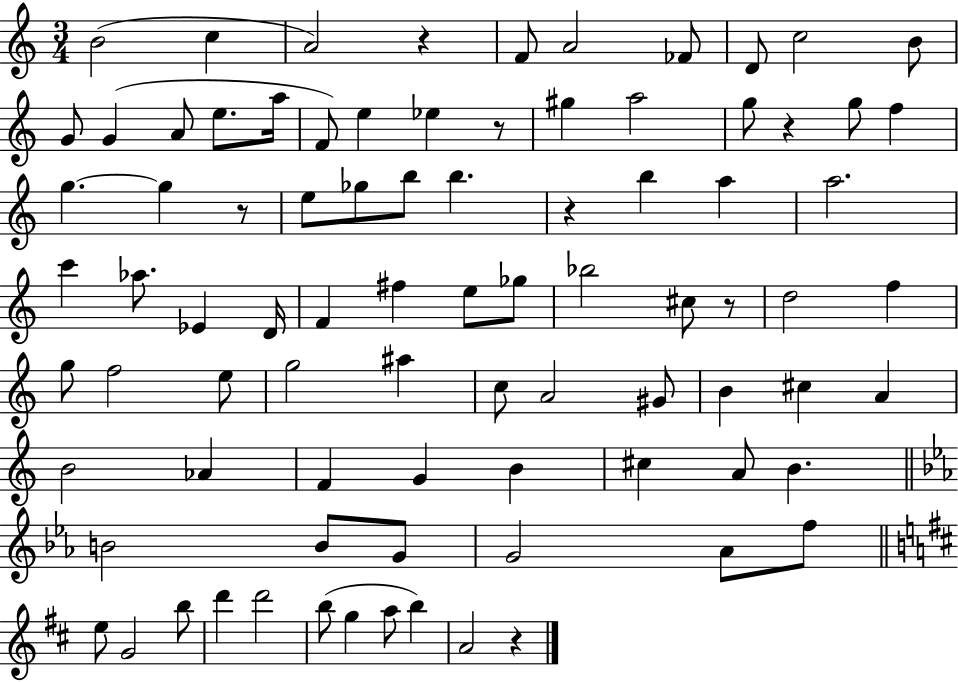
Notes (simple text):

B4/h C5/q A4/h R/q F4/e A4/h Fb4/e D4/e C5/h B4/e G4/e G4/q A4/e E5/e. A5/s F4/e E5/q Eb5/q R/e G#5/q A5/h G5/e R/q G5/e F5/q G5/q. G5/q R/e E5/e Gb5/e B5/e B5/q. R/q B5/q A5/q A5/h. C6/q Ab5/e. Eb4/q D4/s F4/q F#5/q E5/e Gb5/e Bb5/h C#5/e R/e D5/h F5/q G5/e F5/h E5/e G5/h A#5/q C5/e A4/h G#4/e B4/q C#5/q A4/q B4/h Ab4/q F4/q G4/q B4/q C#5/q A4/e B4/q. B4/h B4/e G4/e G4/h Ab4/e F5/e E5/e G4/h B5/e D6/q D6/h B5/e G5/q A5/e B5/q A4/h R/q